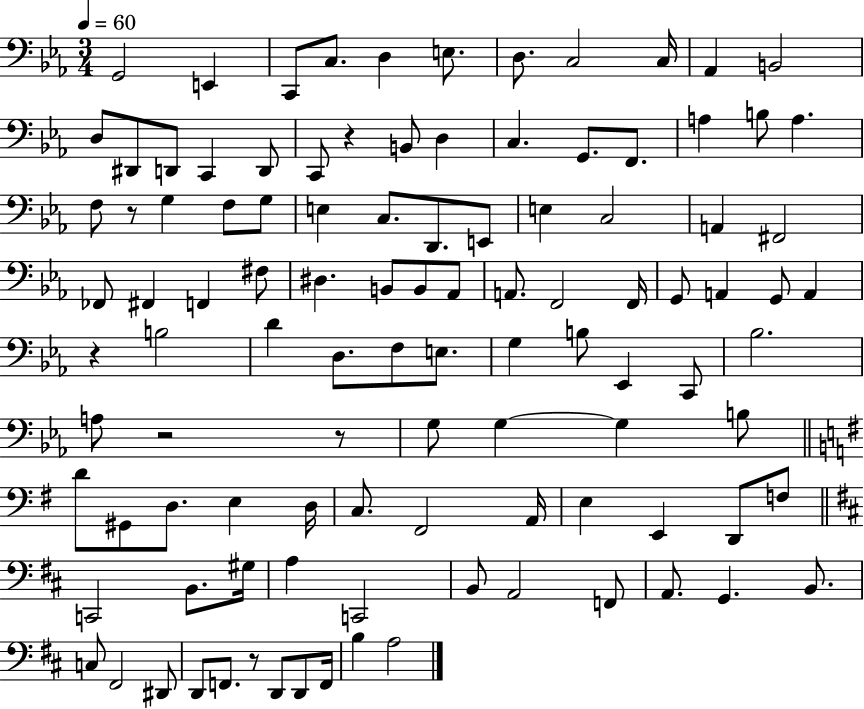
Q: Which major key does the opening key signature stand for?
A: Eb major